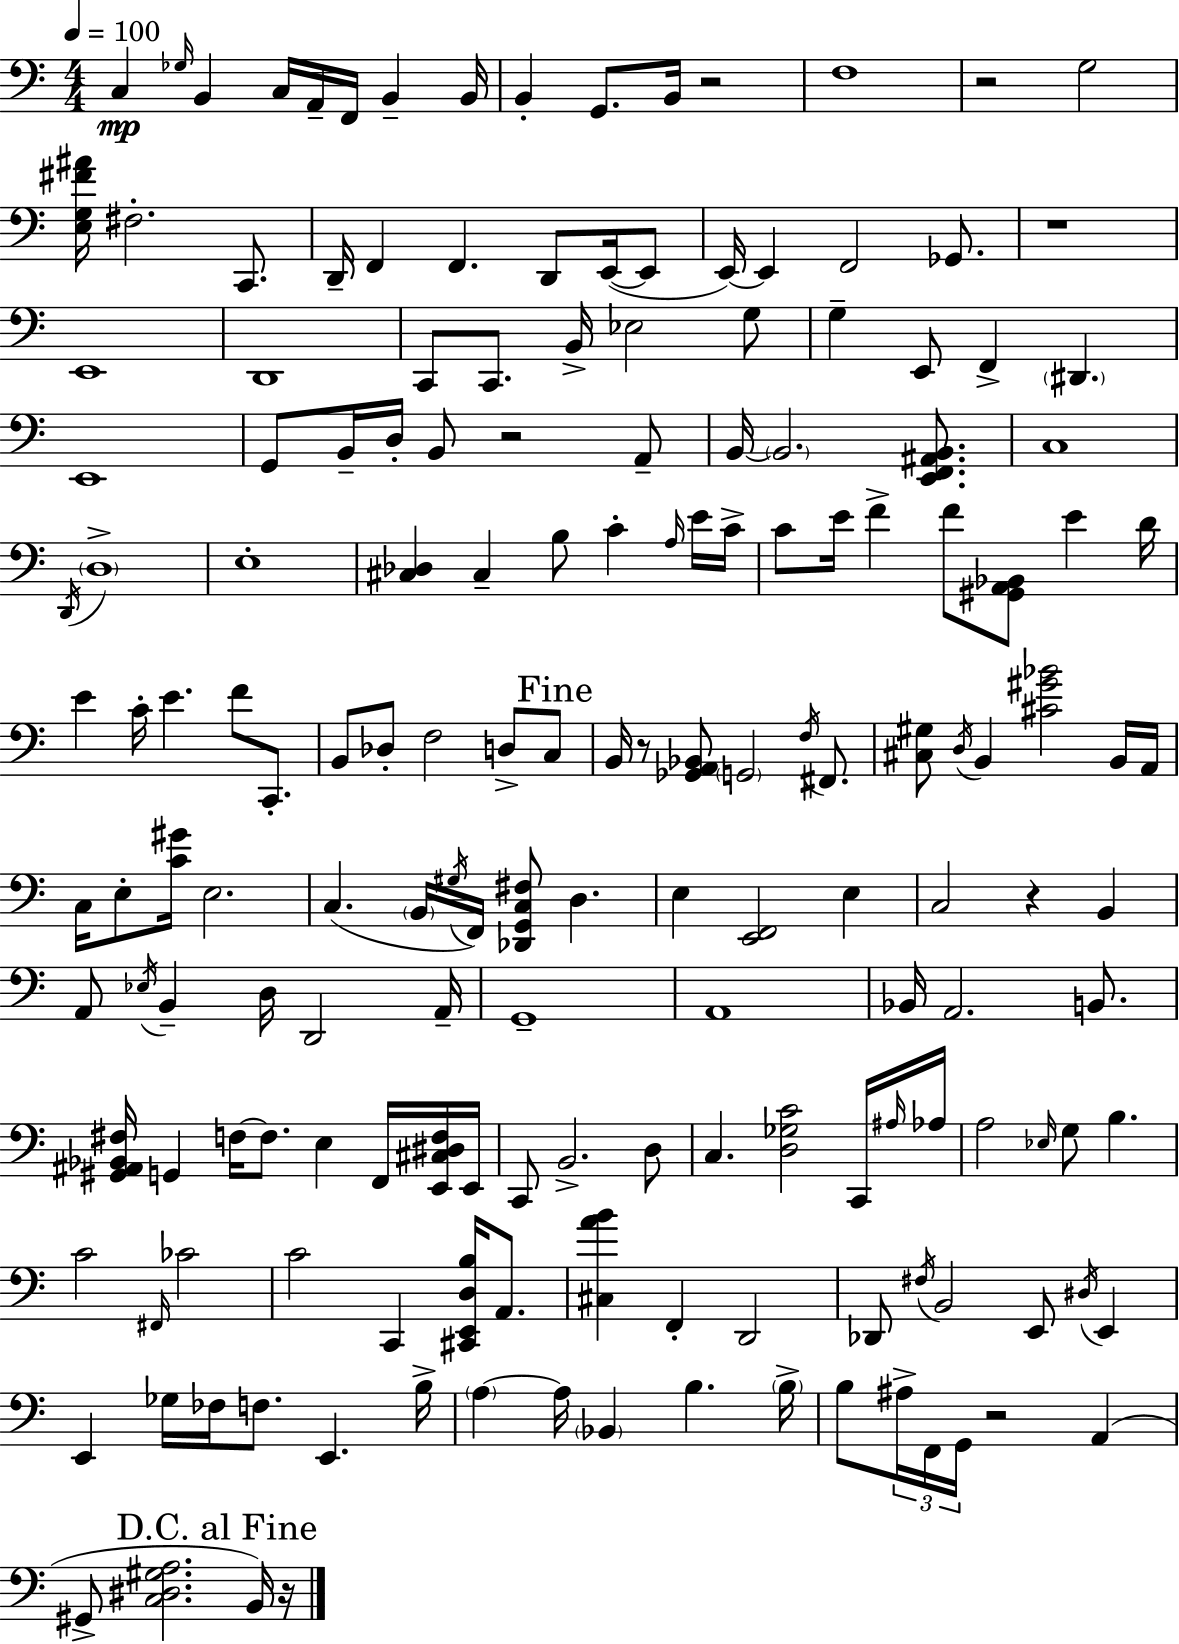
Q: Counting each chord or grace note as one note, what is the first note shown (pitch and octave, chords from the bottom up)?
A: C3